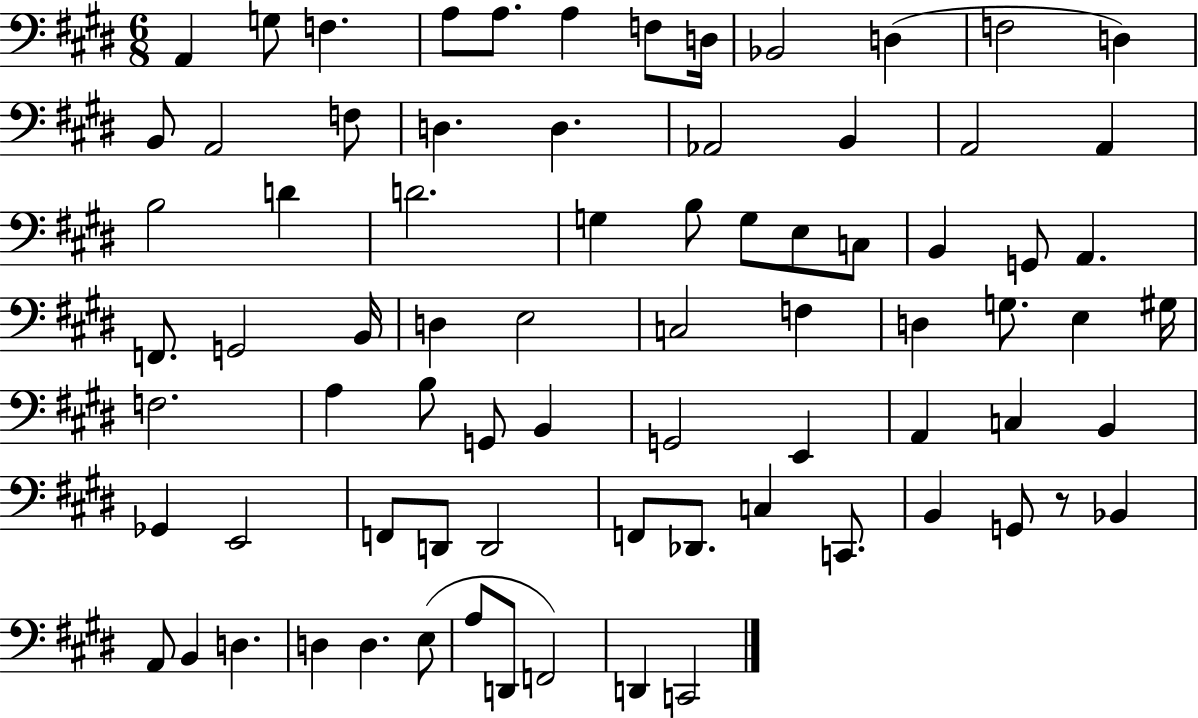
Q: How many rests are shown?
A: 1